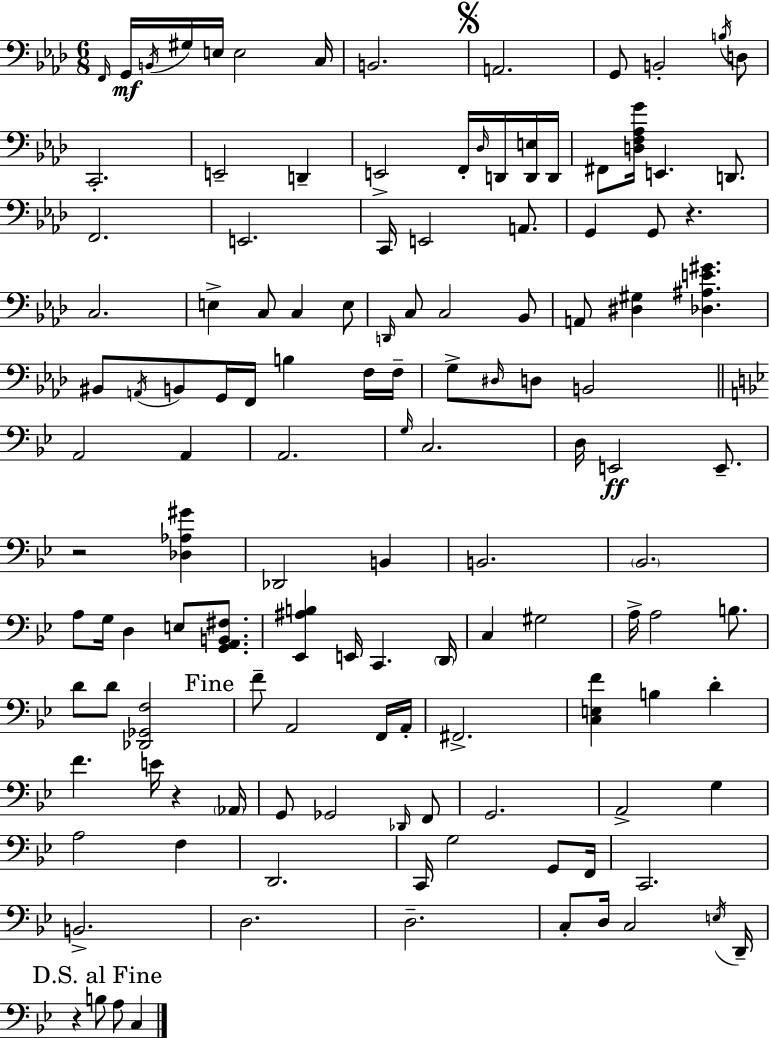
{
  \clef bass
  \numericTimeSignature
  \time 6/8
  \key f \minor
  \grace { f,16 }\mf g,16 \acciaccatura { b,16 } gis16 e16 e2 c16 | b,2. | \mark \markup { \musicglyph "scripts.segno" } a,2. | g,8 b,2-. \acciaccatura { b16 } d8 | \break c,2.-. | e,2-- d,4-- | e,2-> f,16-. \grace { des16 } d,16 <d, e>16 d,16 | fis,8 <d f aes g'>16 e,4. d,8. | \break f,2. | e,2. | c,16 e,2 a,8. | g,4 g,8 r4. | \break c2. | e4-> c8 c4 e8 | \grace { d,16 } c8 c2 bes,8 | a,8 <dis gis>4 <des ais e' gis'>4. | \break bis,8 \acciaccatura { a,16 } b,8 g,16 f,16 b4 f16 f16-- | g8-> \grace { dis16 } d8 b,2 | \bar "||" \break \key bes \major a,2 a,4 | a,2. | \grace { g16 } c2. | d16 e,2\ff e,8.-- | \break r2 <des aes gis'>4 | des,2 b,4 | b,2. | \parenthesize bes,2. | \break a8 g16 d4 e8 <g, a, b, fis>8. | <ees, ais b>4 e,16 c,4. \parenthesize d,16 | c4 gis2 | a16-> a2 b8. | \break d'8 d'8 <des, ges, f>2 | \once \override Score.RehearsalMark.break-visibility = #begin-of-line-invisible \once \override Score.RehearsalMark.self-alignment-X = #RIGHT \mark "Fine" f'8-- a,2 f,16 a,16-. | fis,2.-> | <c e f'>4 b4 d'4-. | \break f'4. e'16 r4 \parenthesize aes,16 | g,8 ges,2 \grace { des,16 } f,8 | g,2. | a,2-> g4 | \break a2 f4 | d,2. | c,16 g2 g,8 f,16 | c,2. | \break b,2.-> | d2. | d2.-- | c8-. d16 c2 \acciaccatura { e16 } d,16-- | \break r4 b8 a8 c4 | \once \override Score.RehearsalMark.break-visibility = #begin-of-line-invisible \once \override Score.RehearsalMark.self-alignment-X = #RIGHT \mark "D.S. al Fine" \bar "|."
}